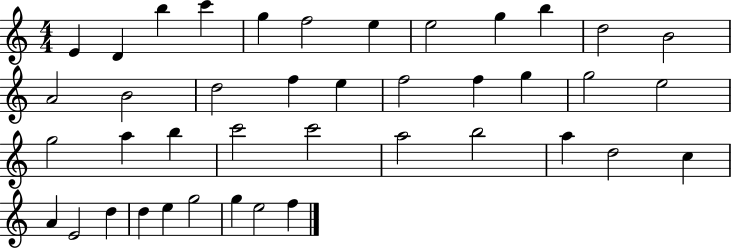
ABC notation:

X:1
T:
M:4/4
L:1/8
K:C
E2 D2 b2 c'2 | g2 f4 e2 | e4 g2 b2 | d4 B4 |
A4 B4 | d4 f2 e2 | f4 f2 g2 | g4 e4 |
g4 a2 b2 | c'4 c'4 | a4 b4 | a2 d4 c2 |
A2 E4 d2 | d2 e2 g4 | g2 e4 f2 |]